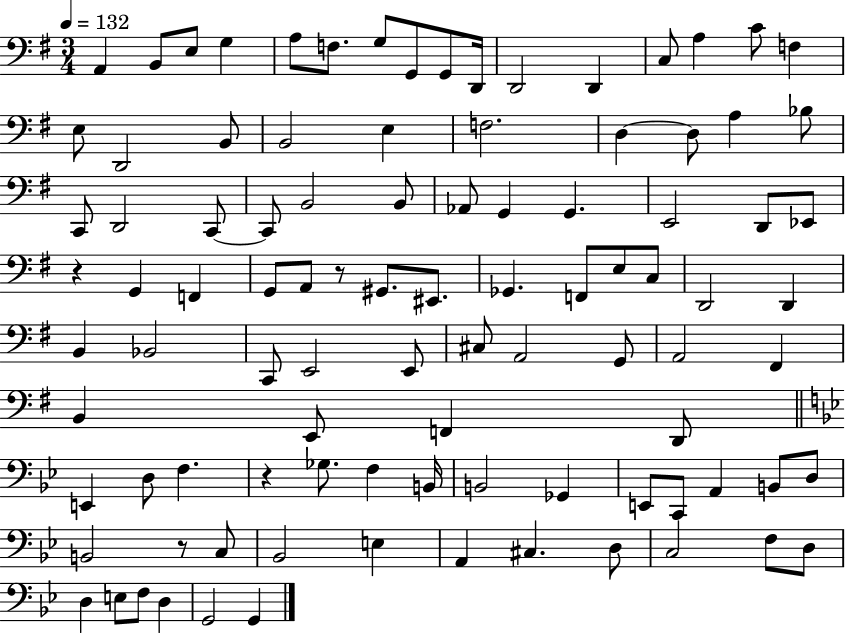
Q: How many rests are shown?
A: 4